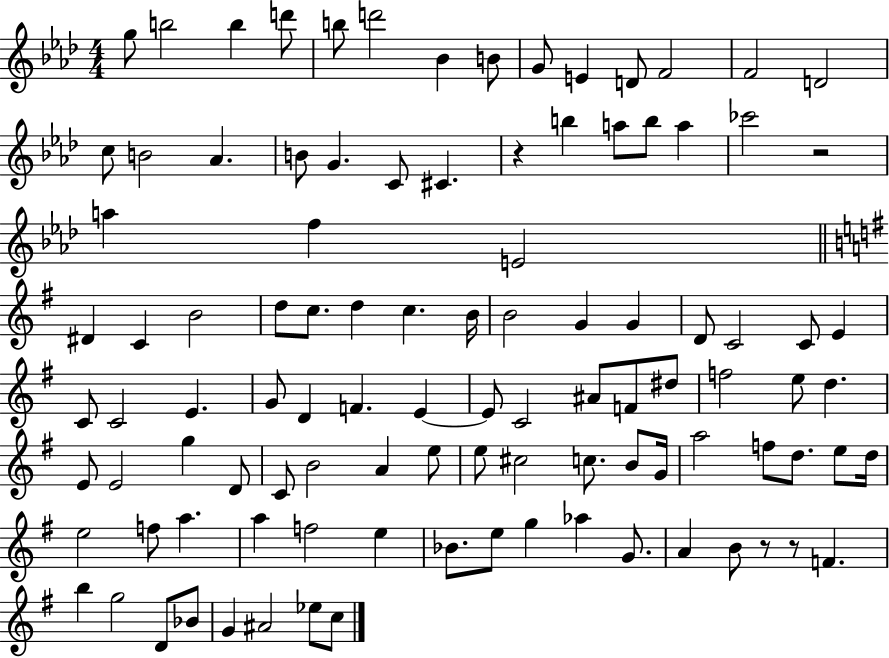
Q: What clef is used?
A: treble